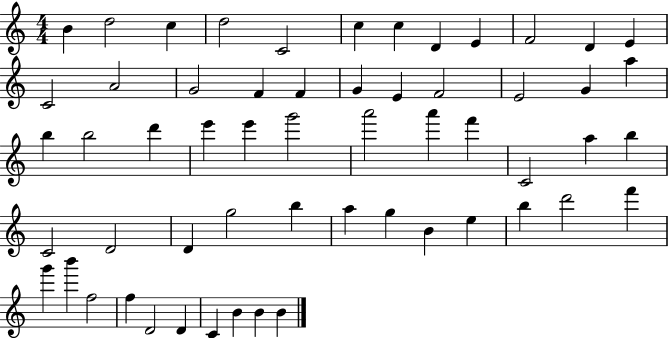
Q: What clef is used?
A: treble